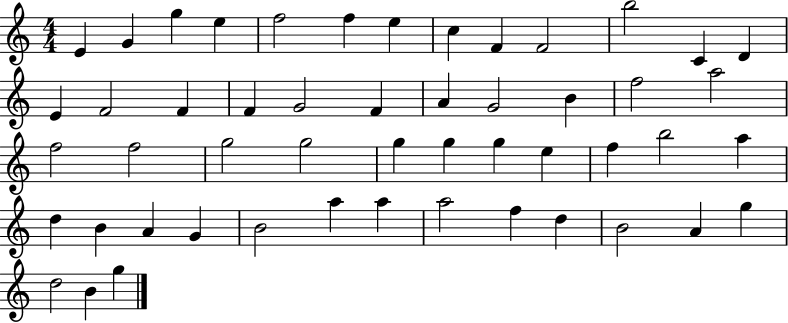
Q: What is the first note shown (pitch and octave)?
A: E4